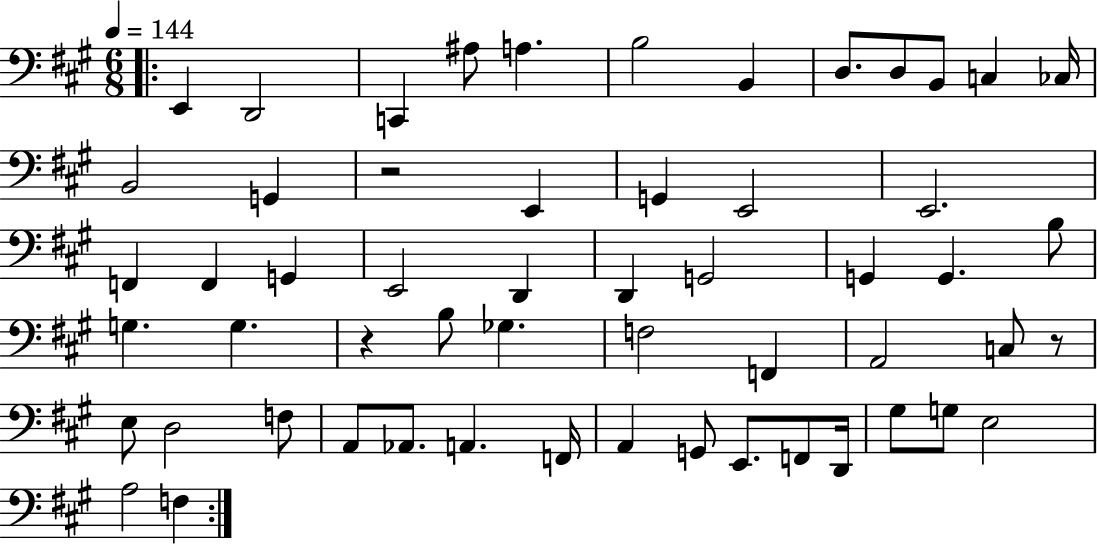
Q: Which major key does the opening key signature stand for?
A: A major